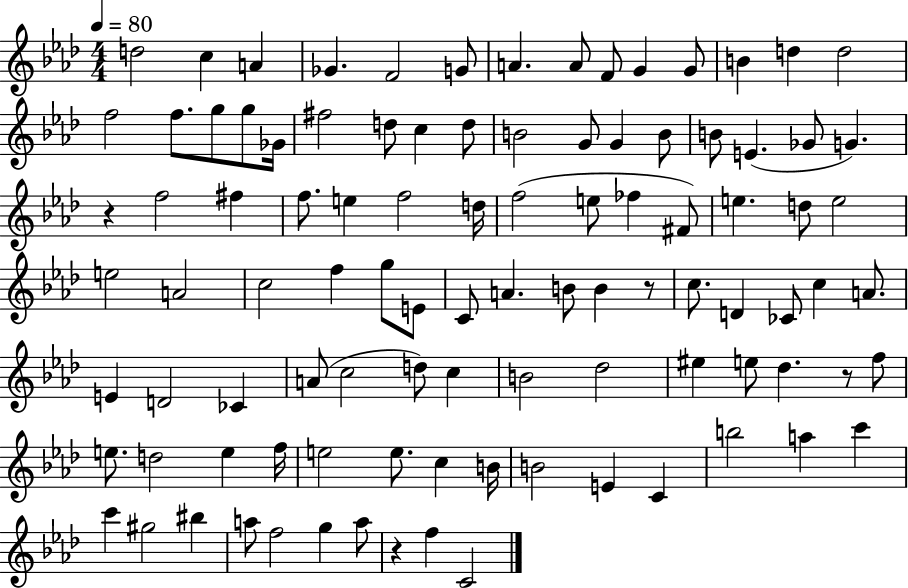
{
  \clef treble
  \numericTimeSignature
  \time 4/4
  \key aes \major
  \tempo 4 = 80
  d''2 c''4 a'4 | ges'4. f'2 g'8 | a'4. a'8 f'8 g'4 g'8 | b'4 d''4 d''2 | \break f''2 f''8. g''8 g''8 ges'16 | fis''2 d''8 c''4 d''8 | b'2 g'8 g'4 b'8 | b'8 e'4.( ges'8 g'4.) | \break r4 f''2 fis''4 | f''8. e''4 f''2 d''16 | f''2( e''8 fes''4 fis'8) | e''4. d''8 e''2 | \break e''2 a'2 | c''2 f''4 g''8 e'8 | c'8 a'4. b'8 b'4 r8 | c''8. d'4 ces'8 c''4 a'8. | \break e'4 d'2 ces'4 | a'8( c''2 d''8) c''4 | b'2 des''2 | eis''4 e''8 des''4. r8 f''8 | \break e''8. d''2 e''4 f''16 | e''2 e''8. c''4 b'16 | b'2 e'4 c'4 | b''2 a''4 c'''4 | \break c'''4 gis''2 bis''4 | a''8 f''2 g''4 a''8 | r4 f''4 c'2 | \bar "|."
}